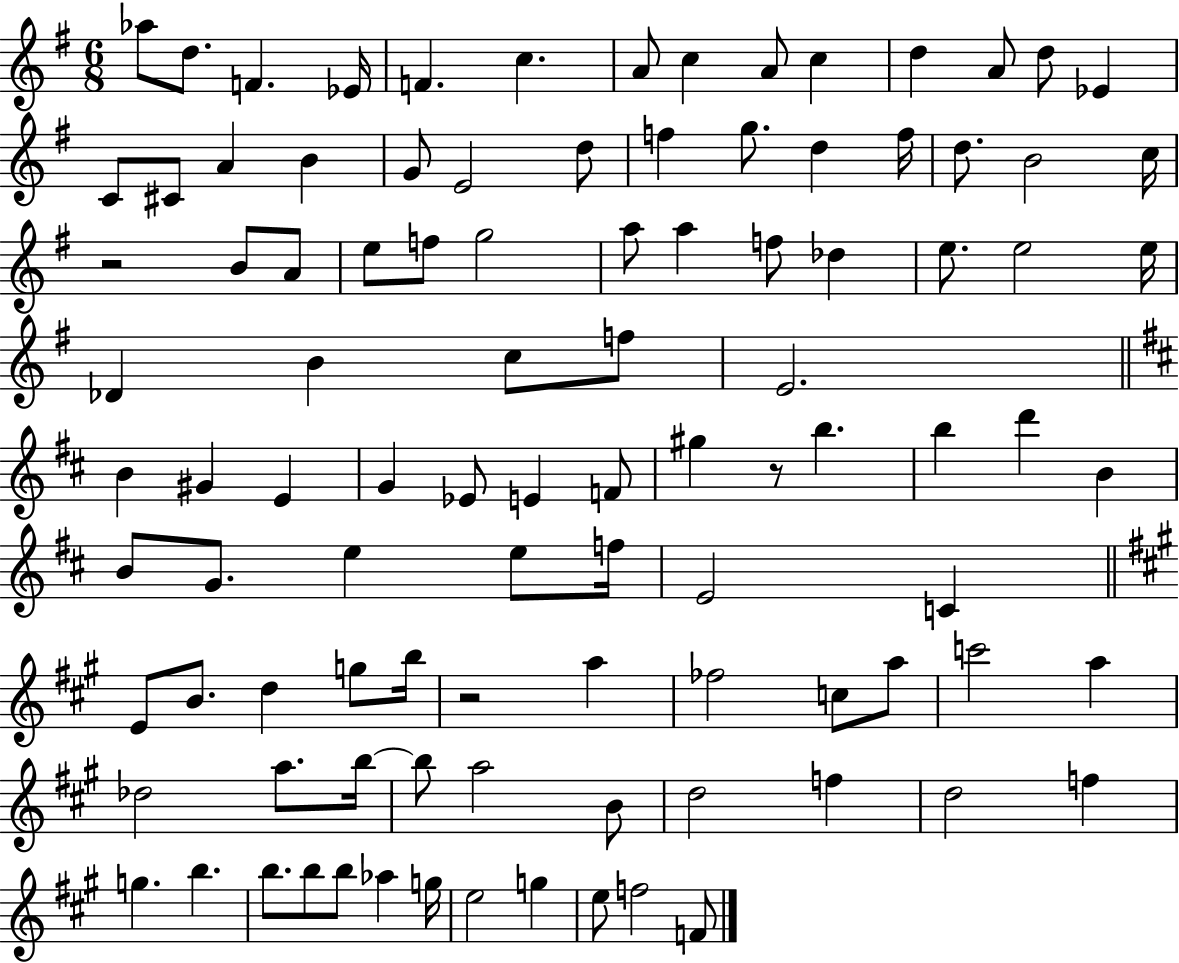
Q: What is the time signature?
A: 6/8